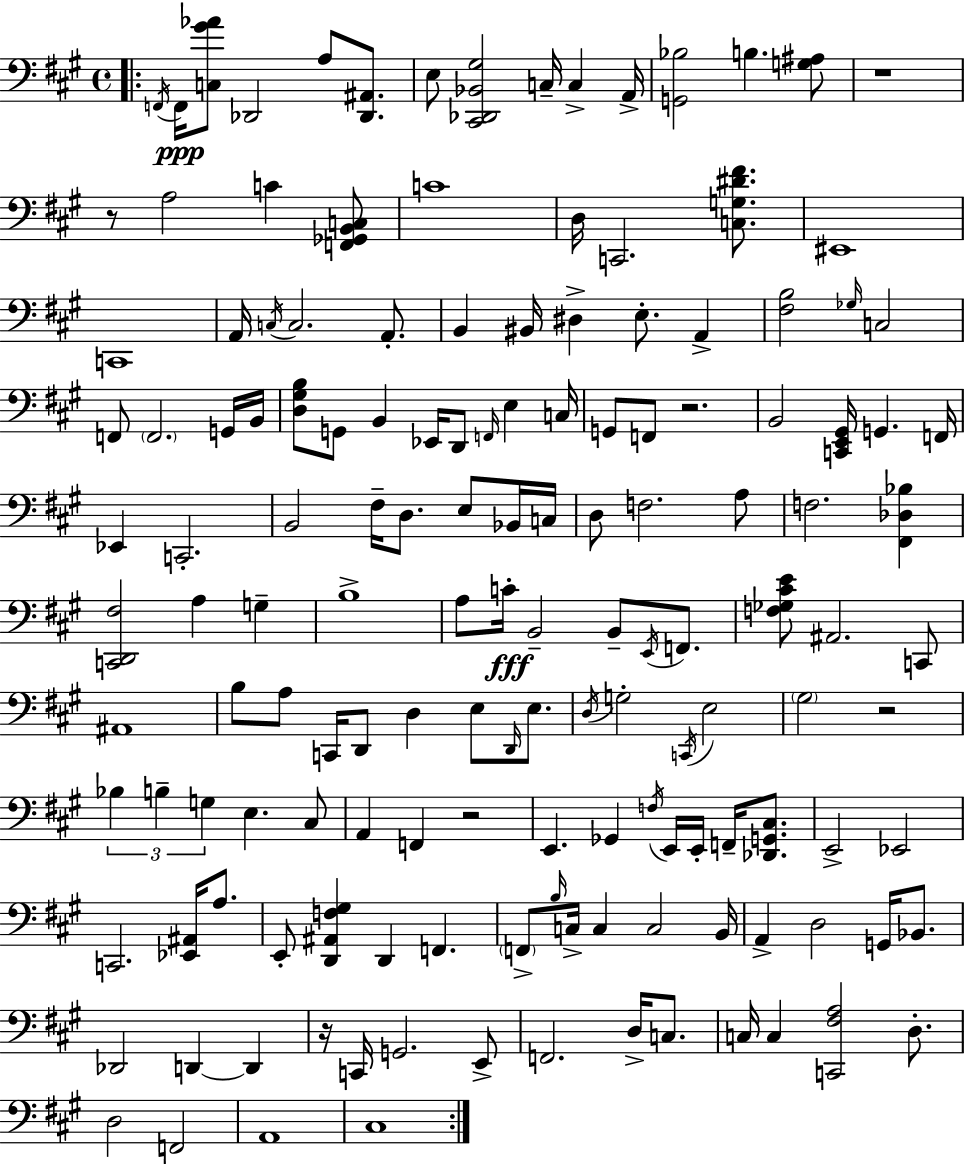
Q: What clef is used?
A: bass